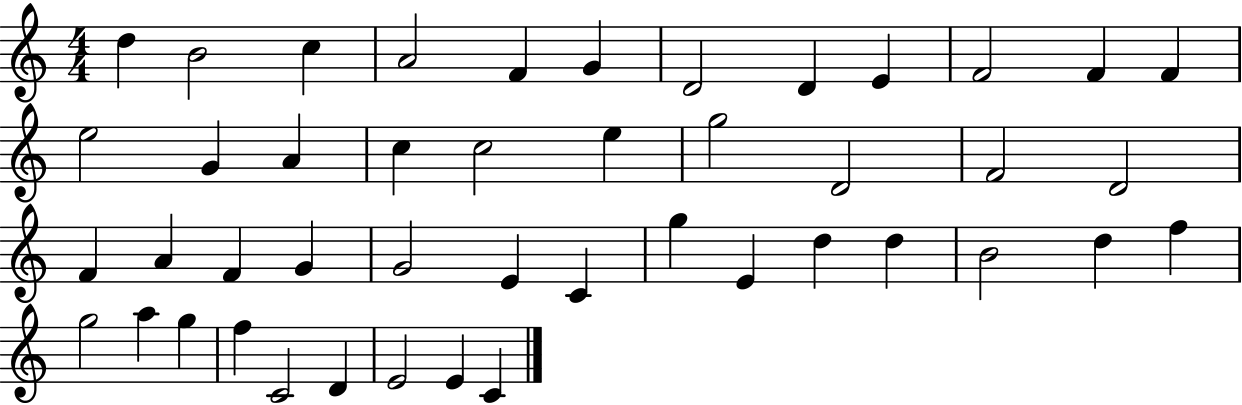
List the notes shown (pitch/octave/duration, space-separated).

D5/q B4/h C5/q A4/h F4/q G4/q D4/h D4/q E4/q F4/h F4/q F4/q E5/h G4/q A4/q C5/q C5/h E5/q G5/h D4/h F4/h D4/h F4/q A4/q F4/q G4/q G4/h E4/q C4/q G5/q E4/q D5/q D5/q B4/h D5/q F5/q G5/h A5/q G5/q F5/q C4/h D4/q E4/h E4/q C4/q